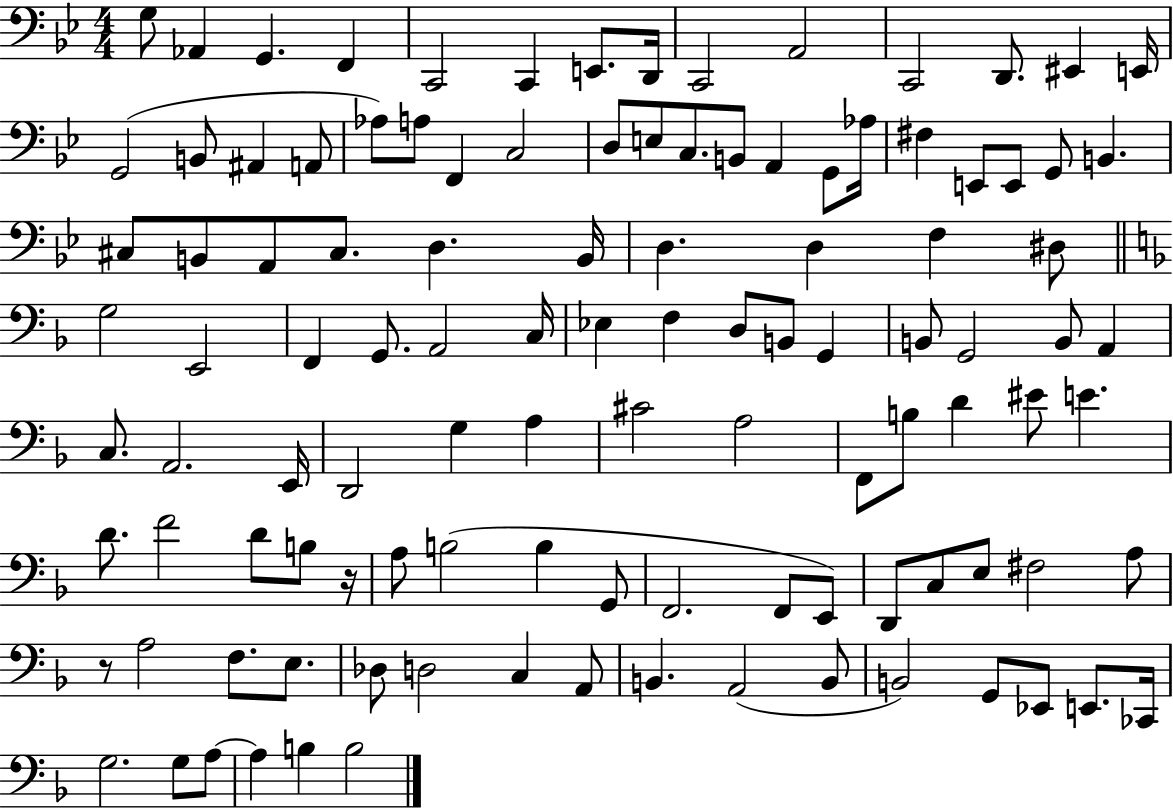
G3/e Ab2/q G2/q. F2/q C2/h C2/q E2/e. D2/s C2/h A2/h C2/h D2/e. E#2/q E2/s G2/h B2/e A#2/q A2/e Ab3/e A3/e F2/q C3/h D3/e E3/e C3/e. B2/e A2/q G2/e Ab3/s F#3/q E2/e E2/e G2/e B2/q. C#3/e B2/e A2/e C#3/e. D3/q. B2/s D3/q. D3/q F3/q D#3/e G3/h E2/h F2/q G2/e. A2/h C3/s Eb3/q F3/q D3/e B2/e G2/q B2/e G2/h B2/e A2/q C3/e. A2/h. E2/s D2/h G3/q A3/q C#4/h A3/h F2/e B3/e D4/q E#4/e E4/q. D4/e. F4/h D4/e B3/e R/s A3/e B3/h B3/q G2/e F2/h. F2/e E2/e D2/e C3/e E3/e F#3/h A3/e R/e A3/h F3/e. E3/e. Db3/e D3/h C3/q A2/e B2/q. A2/h B2/e B2/h G2/e Eb2/e E2/e. Cb2/s G3/h. G3/e A3/e A3/q B3/q B3/h